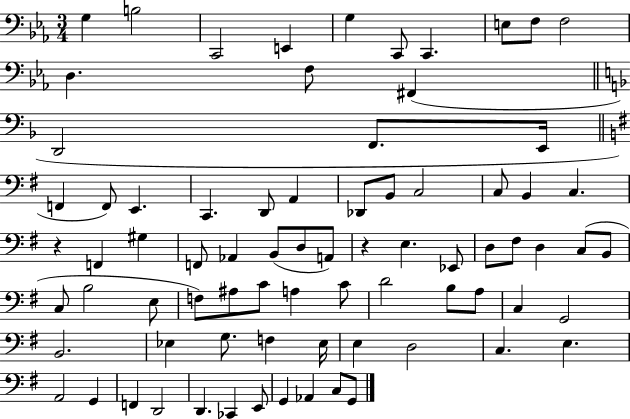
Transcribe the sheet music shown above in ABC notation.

X:1
T:
M:3/4
L:1/8
K:Eb clef=bass
G,2 =B,4 | C,,4 =E,,2 | G,2 C,, C,,3 | =E, F, F,4 |
D,3 F, (^F,,2 ||
K:F clef=bass
D,,4 F,,3/2 E,,/2 ||
K:Em clef=bass
=F,,2 =F,,) E,,3 | C,,3 D,, A,,2 | _D,, B,, C,4 | C, B,,2 C,3 |
z2 =F,,2 ^G,2 | =F,, _A,,2 (B,, D, =A,,) | z2 E,3 _E,, | D, F, D,2 (C, B,, |
C, B,4 E, | =F,) ^A, C =A,2 C | D4 B, A, | C,2 G,,4 |
B,,6 | _E,2 G,3/2 =F,2 _E,/2 | E,2 D,4 | C,3 E,3 |
A,,4 G,,2 | =F,,2 D,,4 | D,,3 _C,,2 E,, | G,,2 _A,,2 C, G,, |]